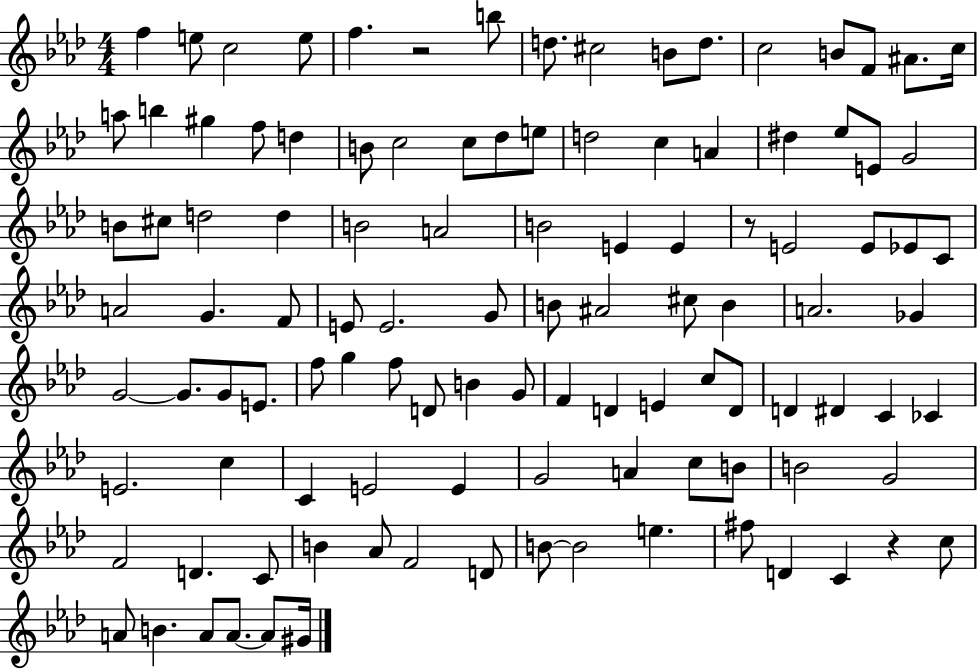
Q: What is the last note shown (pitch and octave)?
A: G#4